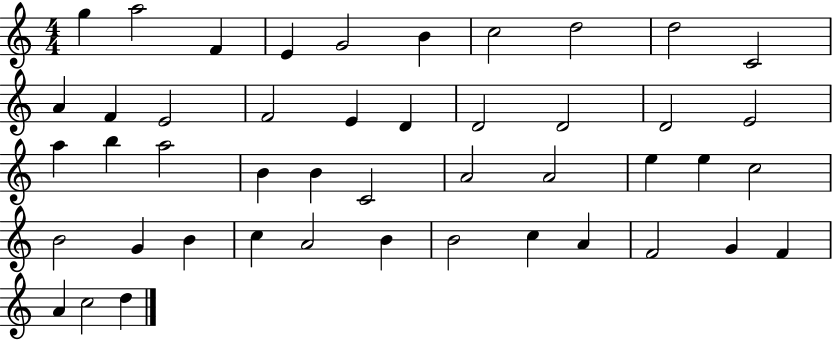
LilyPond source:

{
  \clef treble
  \numericTimeSignature
  \time 4/4
  \key c \major
  g''4 a''2 f'4 | e'4 g'2 b'4 | c''2 d''2 | d''2 c'2 | \break a'4 f'4 e'2 | f'2 e'4 d'4 | d'2 d'2 | d'2 e'2 | \break a''4 b''4 a''2 | b'4 b'4 c'2 | a'2 a'2 | e''4 e''4 c''2 | \break b'2 g'4 b'4 | c''4 a'2 b'4 | b'2 c''4 a'4 | f'2 g'4 f'4 | \break a'4 c''2 d''4 | \bar "|."
}